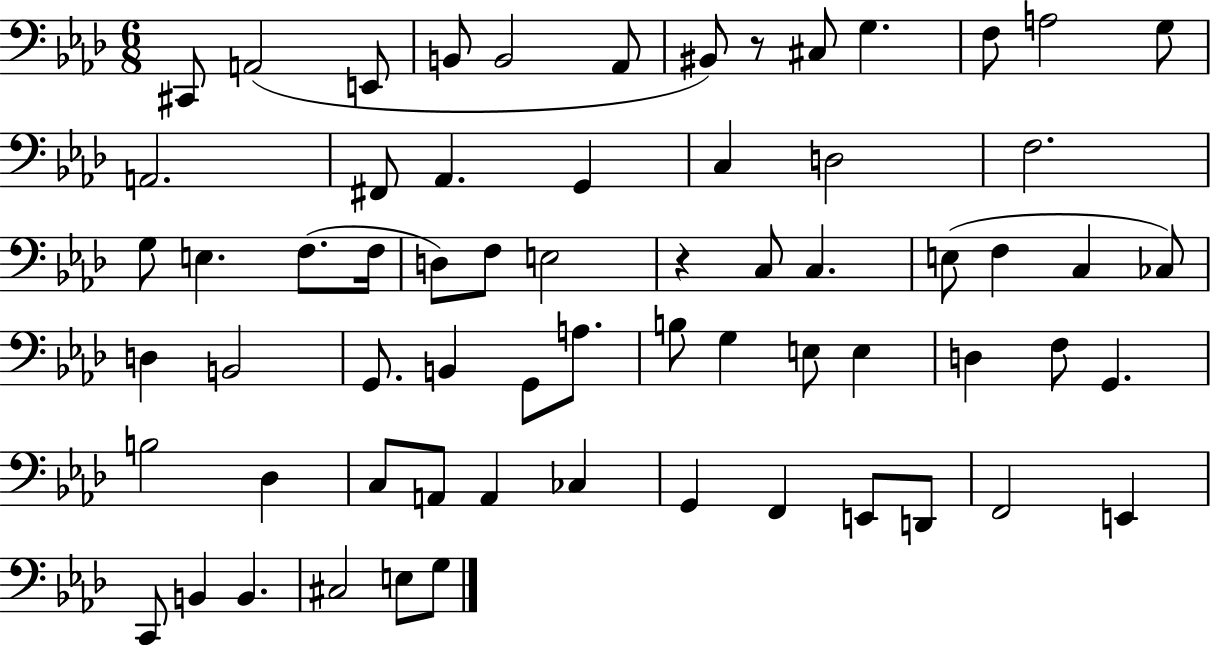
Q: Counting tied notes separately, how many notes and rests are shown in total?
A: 65